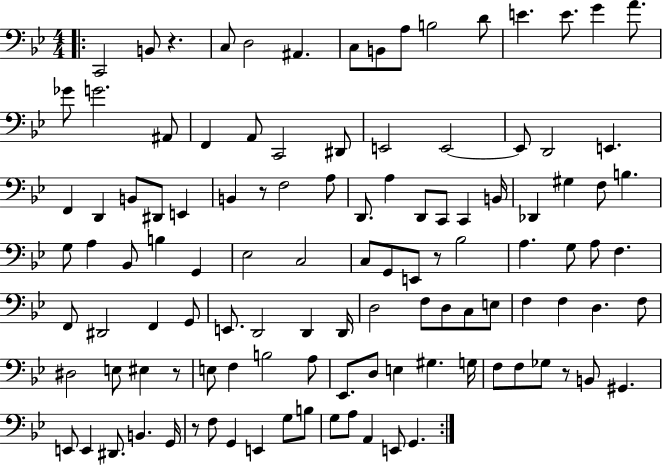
{
  \clef bass
  \numericTimeSignature
  \time 4/4
  \key bes \major
  \repeat volta 2 { \bar ".|:" c,2 b,8 r4. | c8 d2 ais,4. | c8 b,8 a8 b2 d'8 | e'4. e'8. g'4 a'8. | \break ges'8 g'2. ais,8 | f,4 a,8 c,2 dis,8 | e,2 e,2~ | e,8 d,2 e,4. | \break f,4 d,4 b,8 dis,8 e,4 | b,4 r8 f2 a8 | d,8. a4 d,8 c,8 c,4 b,16 | des,4 gis4 f8 b4. | \break g8 a4 bes,8 b4 g,4 | ees2 c2 | c8 g,8 e,8 r8 bes2 | a4. g8 a8 f4. | \break f,8 dis,2 f,4 g,8 | e,8. d,2 d,4 d,16 | d2 f8 d8 c8 e8 | f4 f4 d4. f8 | \break dis2 e8 eis4 r8 | e8 f4 b2 a8 | ees,8. d8 e4 gis4. g16 | f8 f8 ges8 r8 b,8 gis,4. | \break e,8 e,4 dis,8. b,4. g,16 | r8 f8 g,4 e,4 g8 b8 | g8 a8 a,4 e,8 g,4. | }
}